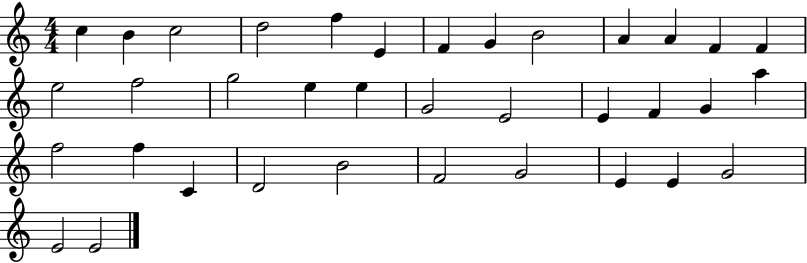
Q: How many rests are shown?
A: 0